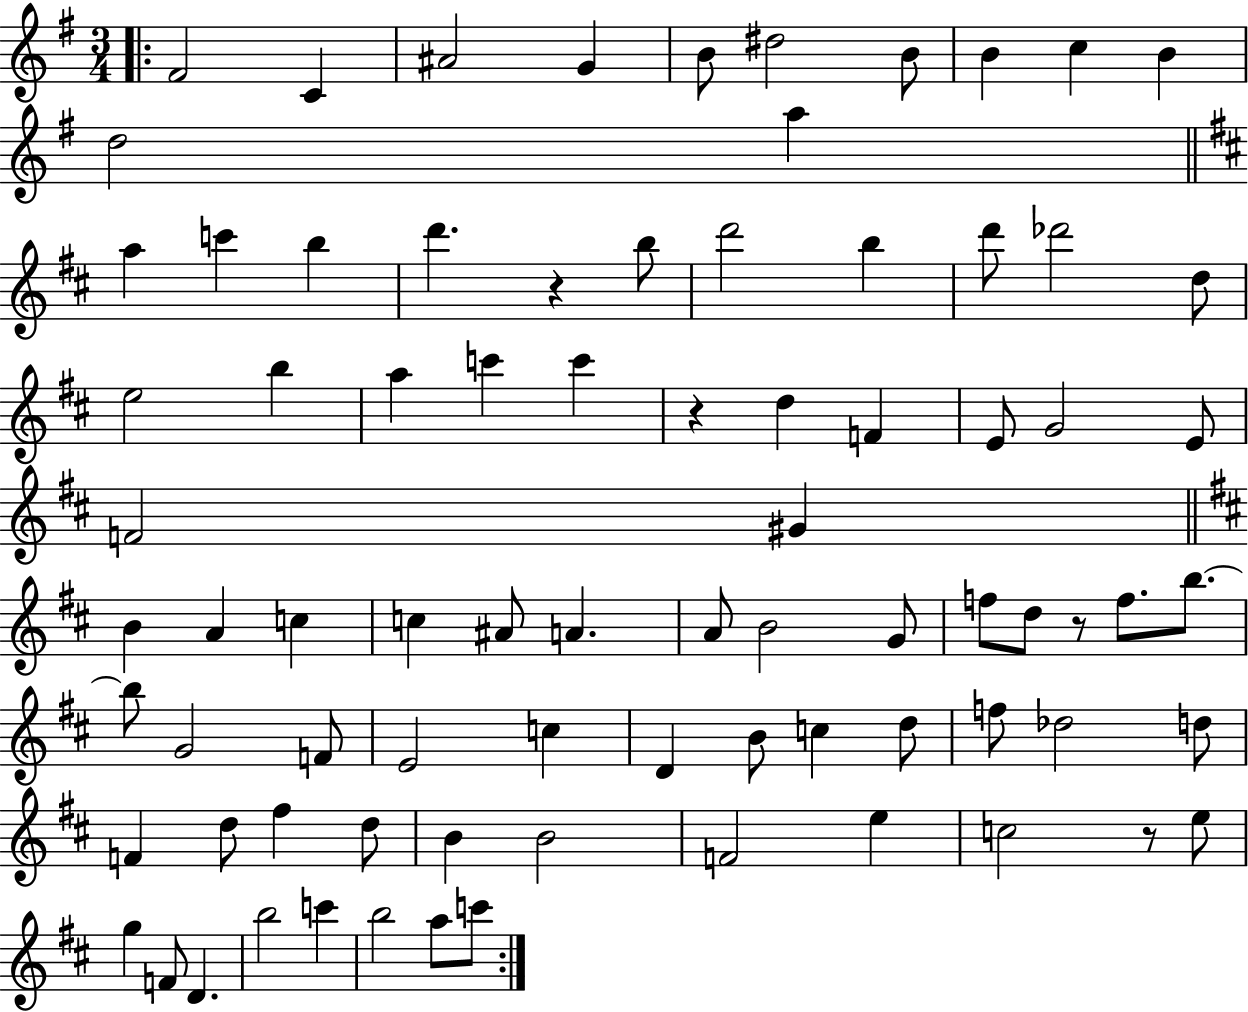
F#4/h C4/q A#4/h G4/q B4/e D#5/h B4/e B4/q C5/q B4/q D5/h A5/q A5/q C6/q B5/q D6/q. R/q B5/e D6/h B5/q D6/e Db6/h D5/e E5/h B5/q A5/q C6/q C6/q R/q D5/q F4/q E4/e G4/h E4/e F4/h G#4/q B4/q A4/q C5/q C5/q A#4/e A4/q. A4/e B4/h G4/e F5/e D5/e R/e F5/e. B5/e. B5/e G4/h F4/e E4/h C5/q D4/q B4/e C5/q D5/e F5/e Db5/h D5/e F4/q D5/e F#5/q D5/e B4/q B4/h F4/h E5/q C5/h R/e E5/e G5/q F4/e D4/q. B5/h C6/q B5/h A5/e C6/e